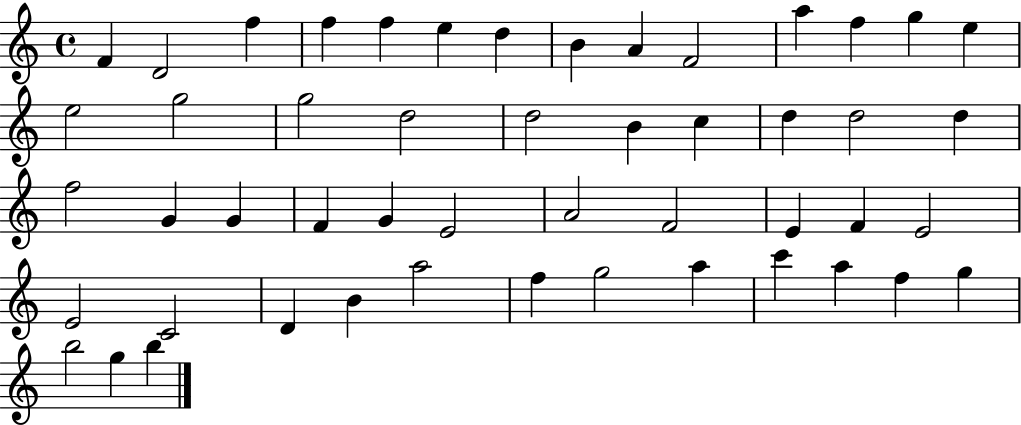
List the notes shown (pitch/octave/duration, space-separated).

F4/q D4/h F5/q F5/q F5/q E5/q D5/q B4/q A4/q F4/h A5/q F5/q G5/q E5/q E5/h G5/h G5/h D5/h D5/h B4/q C5/q D5/q D5/h D5/q F5/h G4/q G4/q F4/q G4/q E4/h A4/h F4/h E4/q F4/q E4/h E4/h C4/h D4/q B4/q A5/h F5/q G5/h A5/q C6/q A5/q F5/q G5/q B5/h G5/q B5/q